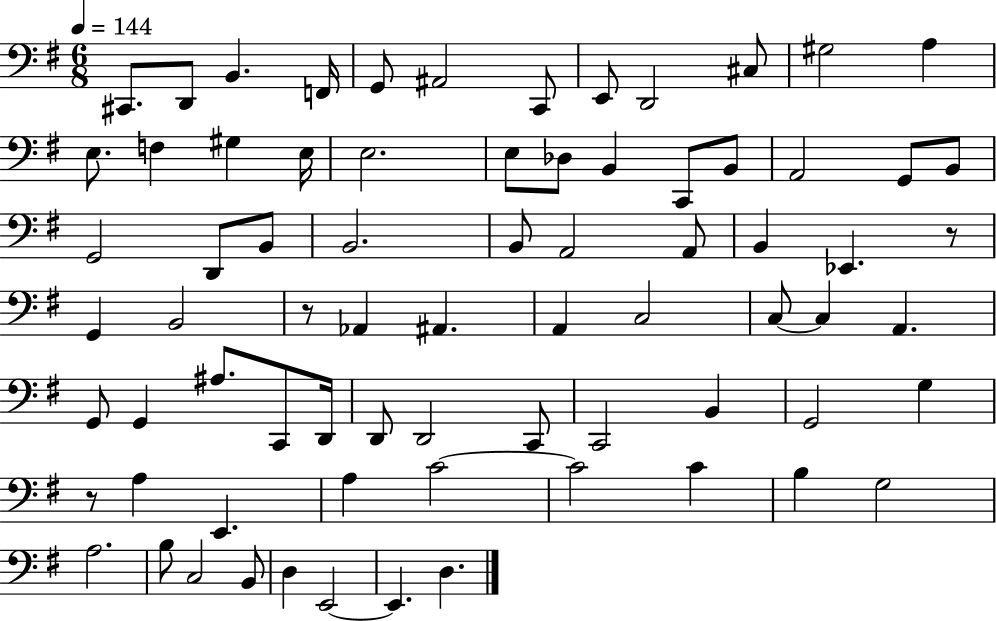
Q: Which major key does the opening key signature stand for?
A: G major